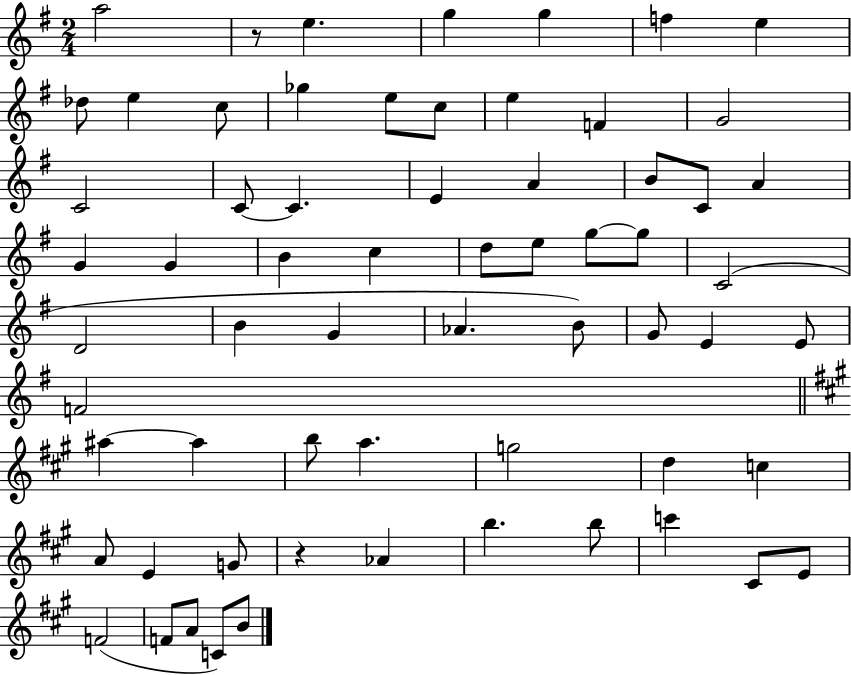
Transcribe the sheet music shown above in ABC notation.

X:1
T:
M:2/4
L:1/8
K:G
a4 | z e3 | g2 g2 | =f2 e2 |
_d e2 c | _g2 e c | e2 =F2 | G4 |
C4 | C- C3 | E2 A2 | B C A2 |
G2 G2 | B2 c2 | d e g- g | (C4 |
D4 | B2 G2 | _A3 B) | G E2 E |
=F4 ||
K:A
^a2- ^a2 | b a3 | =g4 | d2 =c2 |
A E2 =G | z2 _A2 | b3 b | =c'2 ^C E |
(=F4 | =F A =C) B |]